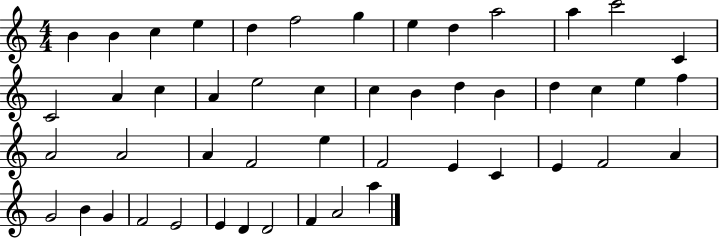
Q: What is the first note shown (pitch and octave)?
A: B4